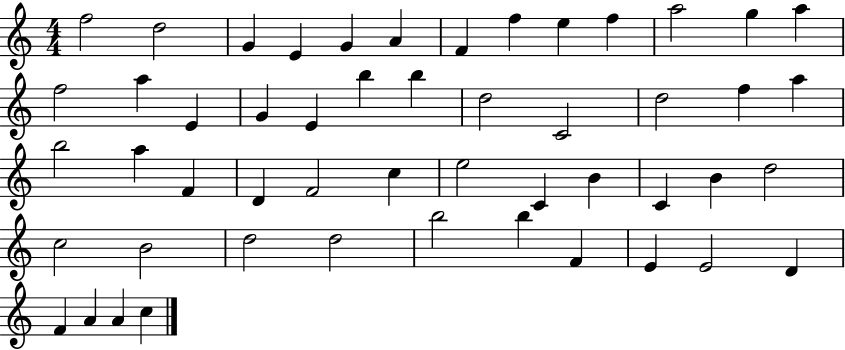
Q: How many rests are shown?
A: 0